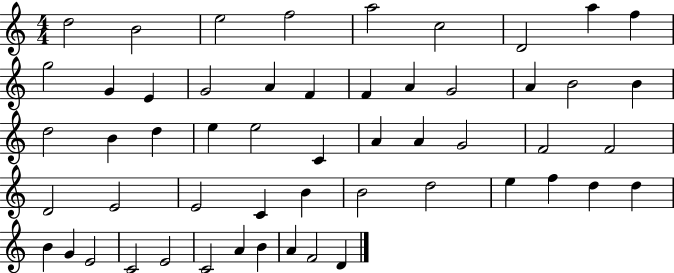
D5/h B4/h E5/h F5/h A5/h C5/h D4/h A5/q F5/q G5/h G4/q E4/q G4/h A4/q F4/q F4/q A4/q G4/h A4/q B4/h B4/q D5/h B4/q D5/q E5/q E5/h C4/q A4/q A4/q G4/h F4/h F4/h D4/h E4/h E4/h C4/q B4/q B4/h D5/h E5/q F5/q D5/q D5/q B4/q G4/q E4/h C4/h E4/h C4/h A4/q B4/q A4/q F4/h D4/q